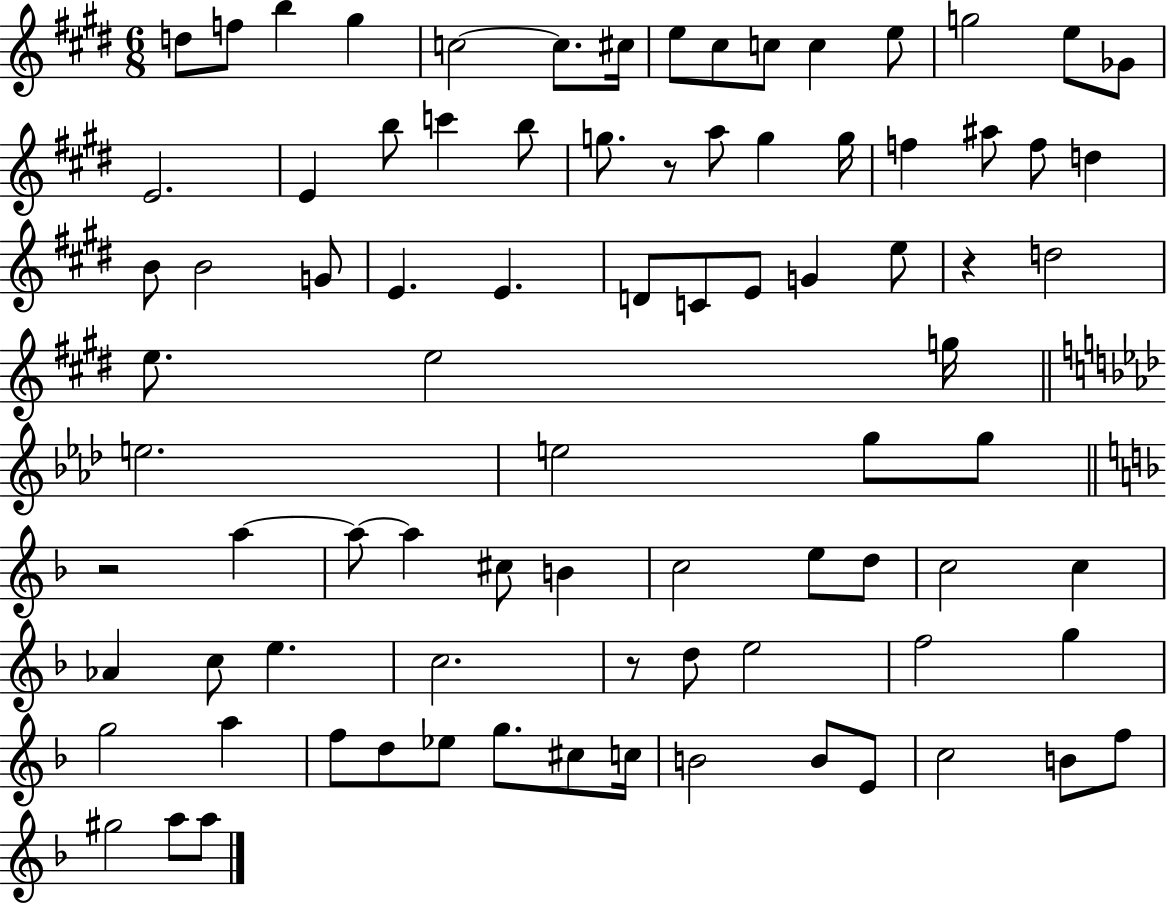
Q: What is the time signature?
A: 6/8